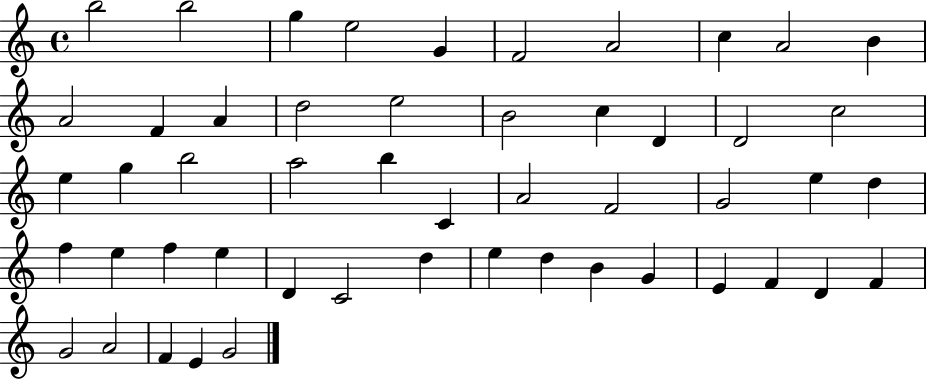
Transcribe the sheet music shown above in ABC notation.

X:1
T:
M:C
L:1/8
K:C
b4 b4 | g2 e4 G2 | F4 A4 | c2 A4 B2 |
A4 F2 A2 | d4 e4 | B4 c2 D2 | D4 c4 |
e2 g2 b4 | a4 b2 C2 | A4 F4 | G4 e2 d2 |
f2 e2 f2 e2 | D2 C4 d2 | e2 d2 B2 G2 | E2 F2 D2 F2 |
G4 A4 | F2 E2 G4 |]